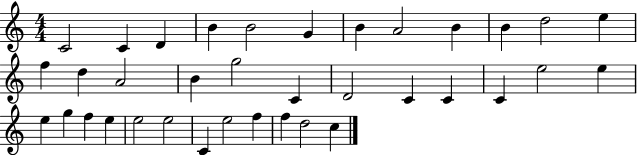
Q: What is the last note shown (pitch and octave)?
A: C5